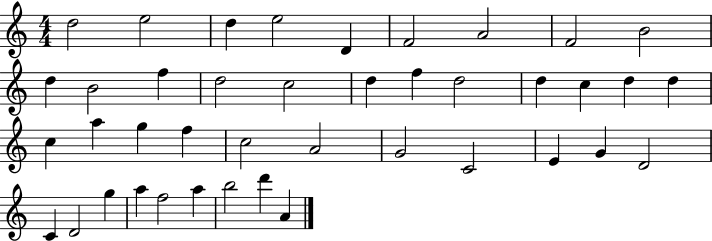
{
  \clef treble
  \numericTimeSignature
  \time 4/4
  \key c \major
  d''2 e''2 | d''4 e''2 d'4 | f'2 a'2 | f'2 b'2 | \break d''4 b'2 f''4 | d''2 c''2 | d''4 f''4 d''2 | d''4 c''4 d''4 d''4 | \break c''4 a''4 g''4 f''4 | c''2 a'2 | g'2 c'2 | e'4 g'4 d'2 | \break c'4 d'2 g''4 | a''4 f''2 a''4 | b''2 d'''4 a'4 | \bar "|."
}